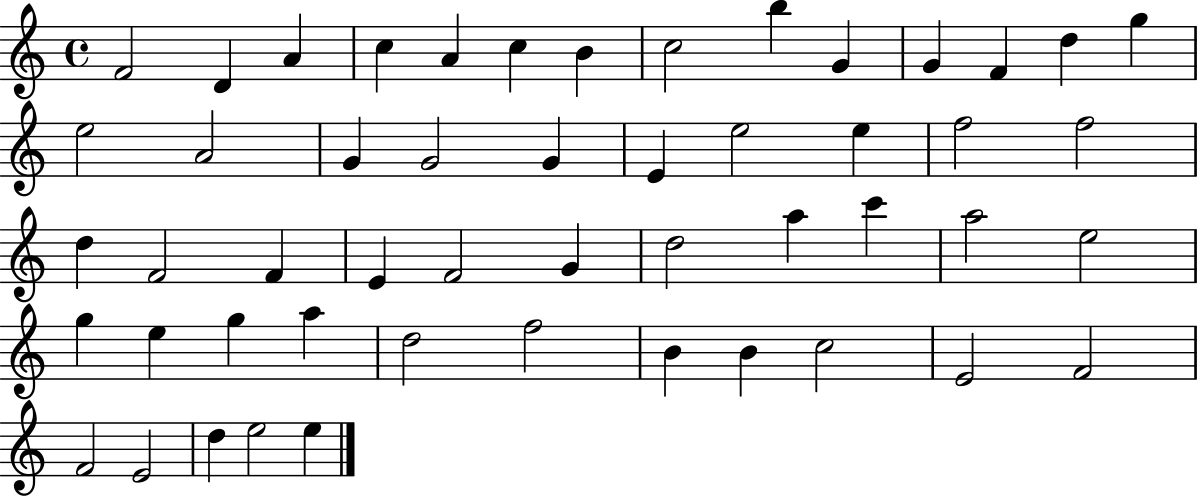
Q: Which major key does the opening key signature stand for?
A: C major